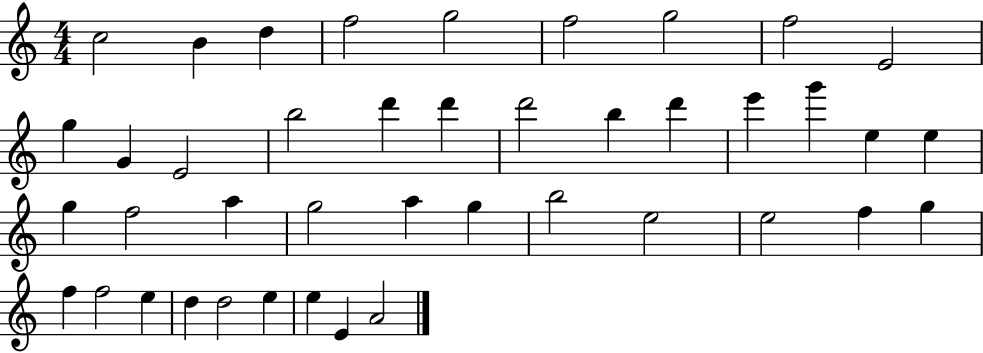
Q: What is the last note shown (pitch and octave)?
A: A4